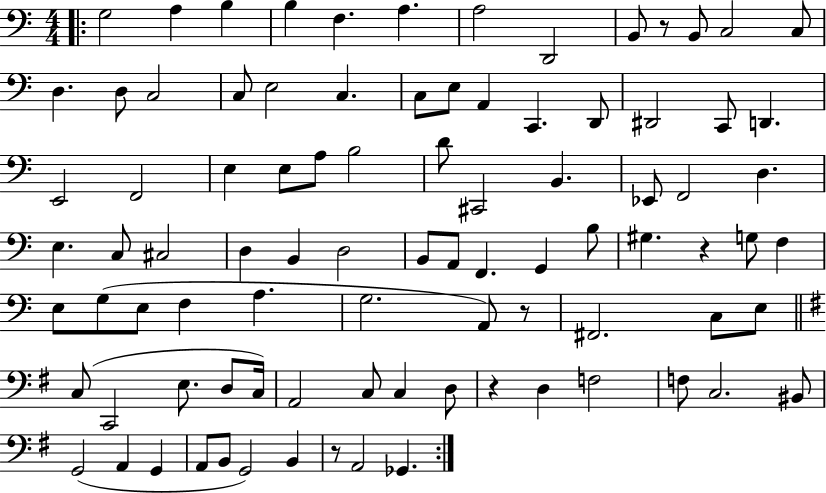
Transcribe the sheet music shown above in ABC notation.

X:1
T:
M:4/4
L:1/8
K:C clef=bass
|: G,4 A,2 B,2 | B,2 F,3 A,3 | A,4 D,,4 | B,, z B,, C,4 C, |
D,3 D, C,4 | C, E,4 C,3 | C, E, A,,2 C,,3 D,, | ^D,,4 C,, =D,,3 |
E,,4 F,,4 | E,2 E, A, B,4 | D ^C,,4 B,,3 | _E,, F,,4 D,3 |
E,3 C, ^C,4 | D,2 B,,2 D,4 | B,, A,, F,,3 G,,2 B, | ^G,3 z2 =G, F,2 |
E, (G, E, F,2 A,3 | G,6 A,,) z | ^F,,6 C, E, ||
K:G clef=bass
(C, C,,4 E,3/2 D, C,/2) | A,,4 C, C,2 D, | z2 D,2 =F,4 | =F, C,6 ^B,, |
(G,,4 A,,2 G,,2 | A,, B,, G,,4) B,,2 | z A,,4 _G,,3 :|